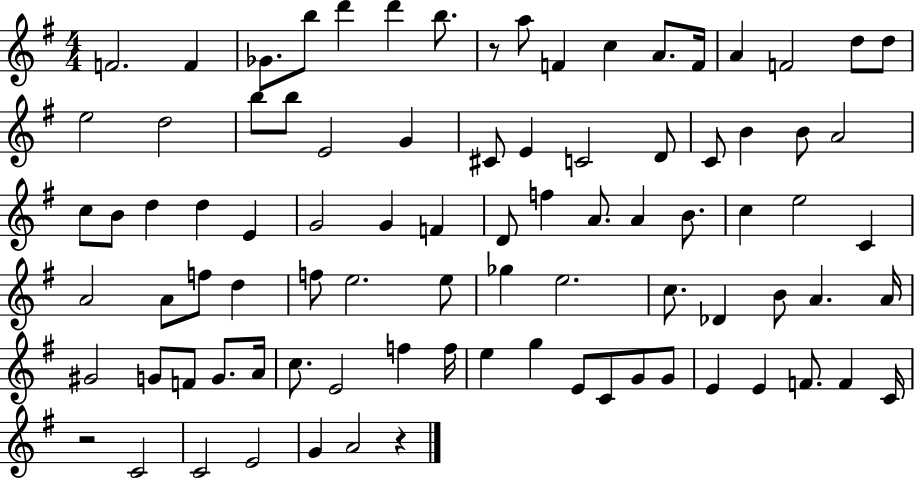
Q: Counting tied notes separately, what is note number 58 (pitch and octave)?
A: B4